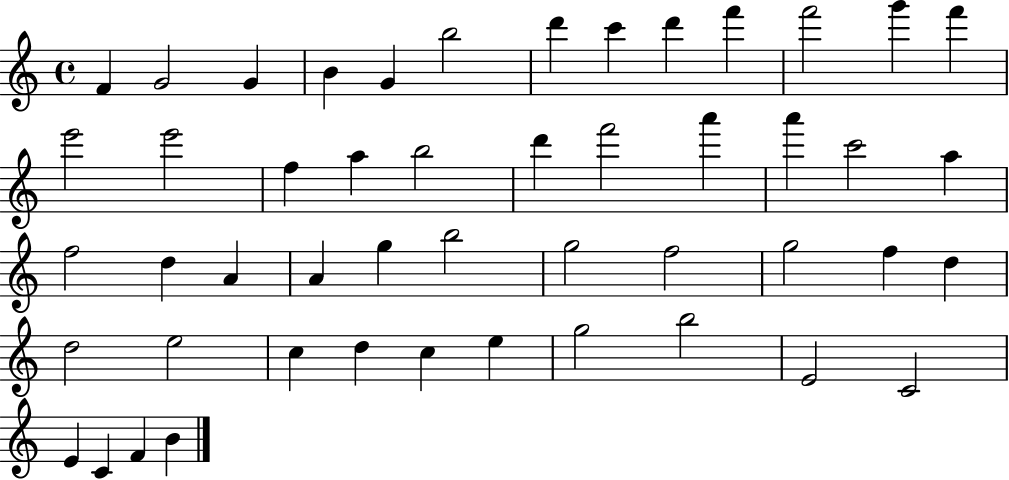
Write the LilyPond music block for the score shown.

{
  \clef treble
  \time 4/4
  \defaultTimeSignature
  \key c \major
  f'4 g'2 g'4 | b'4 g'4 b''2 | d'''4 c'''4 d'''4 f'''4 | f'''2 g'''4 f'''4 | \break e'''2 e'''2 | f''4 a''4 b''2 | d'''4 f'''2 a'''4 | a'''4 c'''2 a''4 | \break f''2 d''4 a'4 | a'4 g''4 b''2 | g''2 f''2 | g''2 f''4 d''4 | \break d''2 e''2 | c''4 d''4 c''4 e''4 | g''2 b''2 | e'2 c'2 | \break e'4 c'4 f'4 b'4 | \bar "|."
}